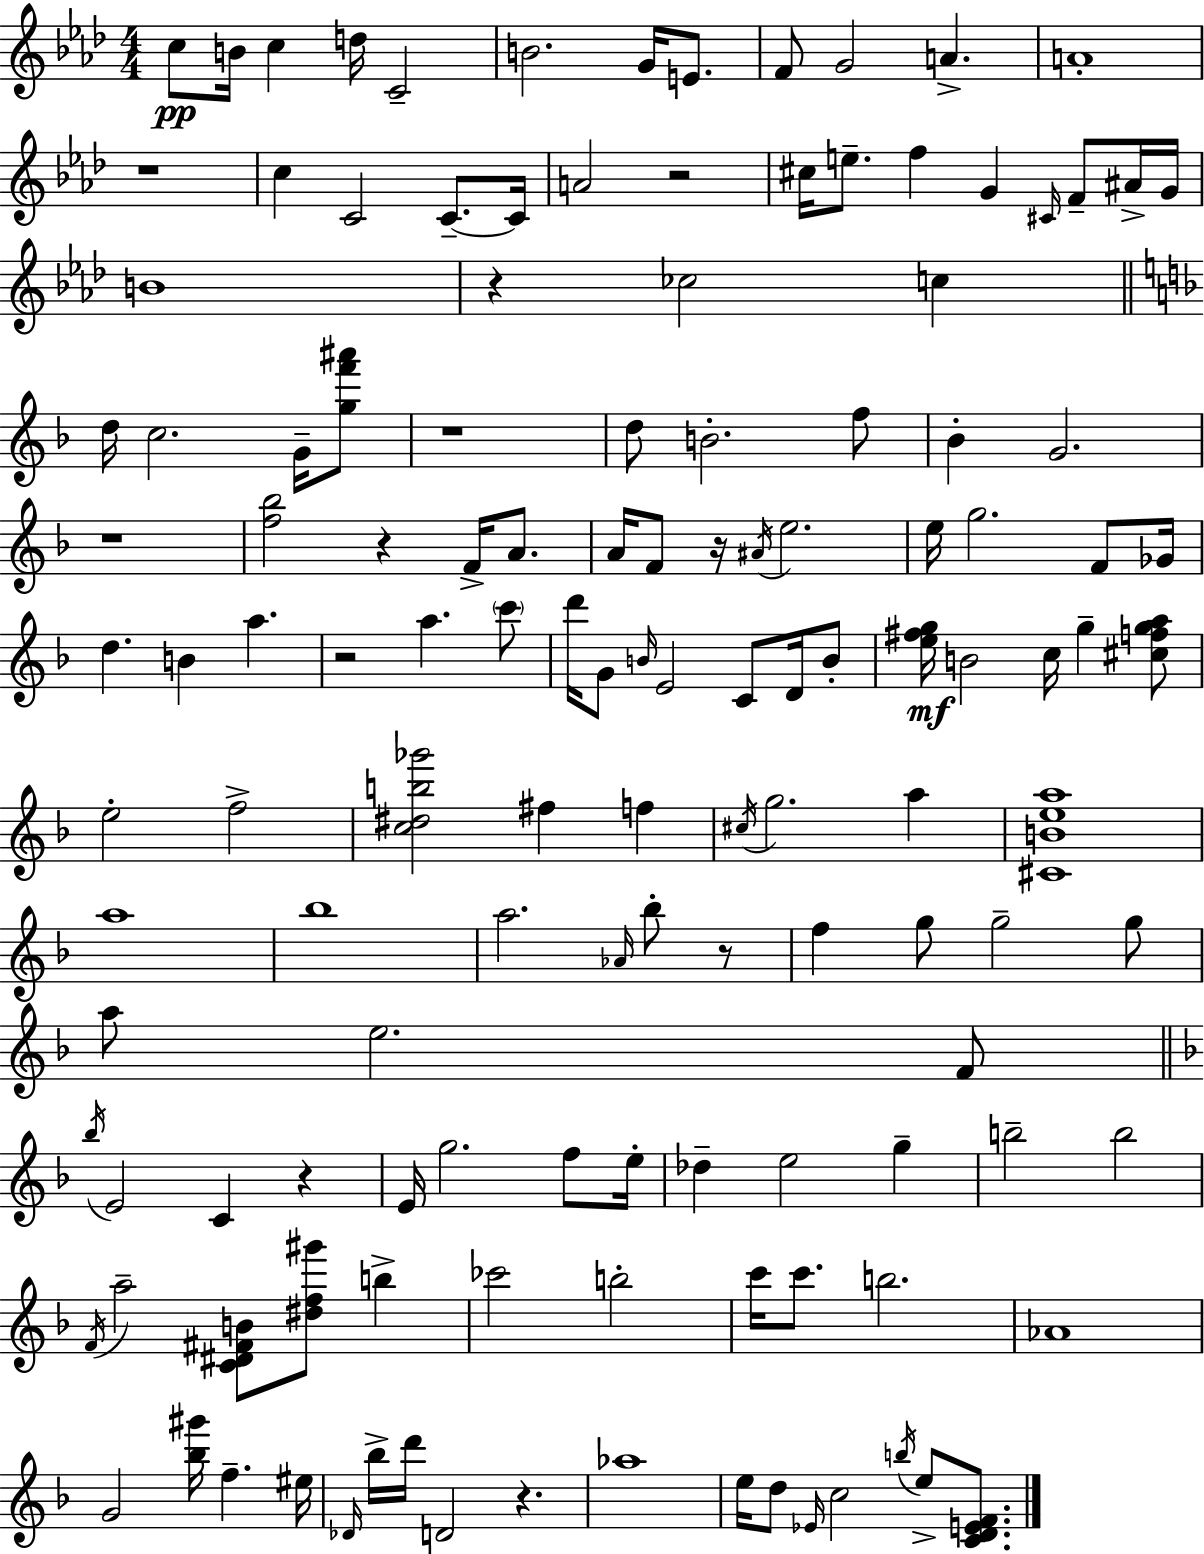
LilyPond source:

{
  \clef treble
  \numericTimeSignature
  \time 4/4
  \key f \minor
  c''8\pp b'16 c''4 d''16 c'2-- | b'2. g'16 e'8. | f'8 g'2 a'4.-> | a'1-. | \break r1 | c''4 c'2 c'8.--~ c'16 | a'2 r2 | cis''16 e''8.-- f''4 g'4 \grace { cis'16 } f'8-- ais'16-> g'16 | \break b'1 | r4 ces''2 c''4 | \bar "||" \break \key d \minor d''16 c''2. g'16-- <g'' f''' ais'''>8 | r1 | d''8 b'2.-. f''8 | bes'4-. g'2. | \break r1 | <f'' bes''>2 r4 f'16-> a'8. | a'16 f'8 r16 \acciaccatura { ais'16 } e''2. | e''16 g''2. f'8 ges'16 | \break d''4. b'4 a''4. | r2 a''4. \parenthesize c'''8 | d'''16 g'8 \grace { b'16 } e'2 c'8 d'16 b'8-. | <e'' fis'' g''>16\mf b'2 c''16 g''4-- <cis'' f'' g'' a''>8 | \break e''2-. f''2-> | <c'' dis'' b'' ges'''>2 fis''4 f''4 | \acciaccatura { cis''16 } g''2. a''4 | <cis' b' e'' a''>1 | \break a''1 | bes''1 | a''2. \grace { aes'16 } bes''8-. r8 | f''4 g''8 g''2-- g''8 | \break a''8 e''2. f'8 | \bar "||" \break \key f \major \acciaccatura { bes''16 } e'2 c'4 r4 | e'16 g''2. f''8 e''16-. | des''4-- e''2 g''4-- | b''2-- b''2 | \break \acciaccatura { f'16 } a''2-- <c' dis' fis' b'>8 <dis'' f'' gis'''>8 b''4-> | ces'''2 b''2-. | c'''16 c'''8. b''2. | aes'1 | \break g'2 <bes'' gis'''>16 f''4.-- eis''16 | \grace { des'16 } bes''16-> d'''16 d'2 r4. | aes''1 | e''16 d''8 \grace { ees'16 } c''2 \acciaccatura { b''16 } e''8-> <c' d' e' f'>8. | \break \bar "|."
}